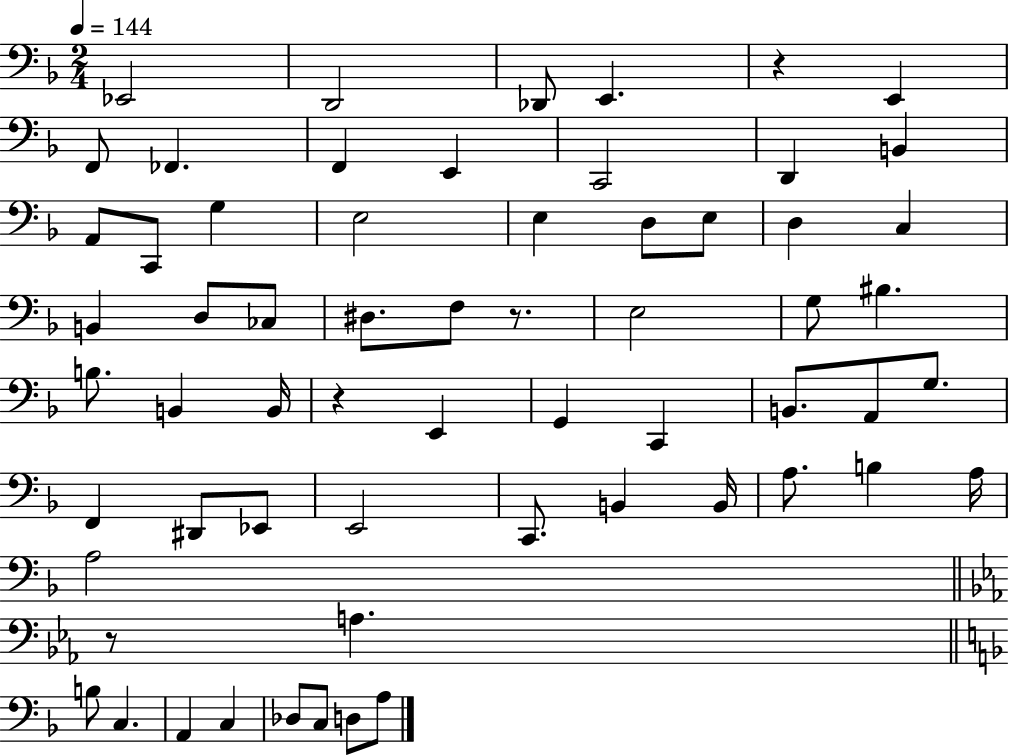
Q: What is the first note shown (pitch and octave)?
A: Eb2